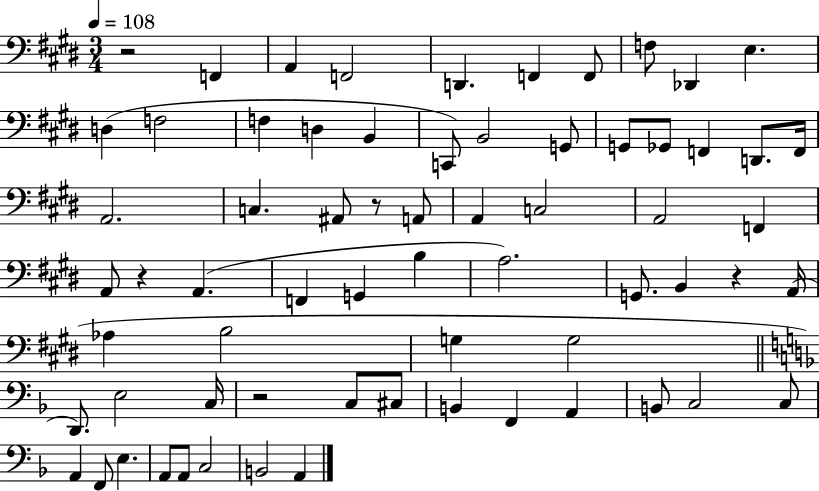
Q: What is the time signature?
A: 3/4